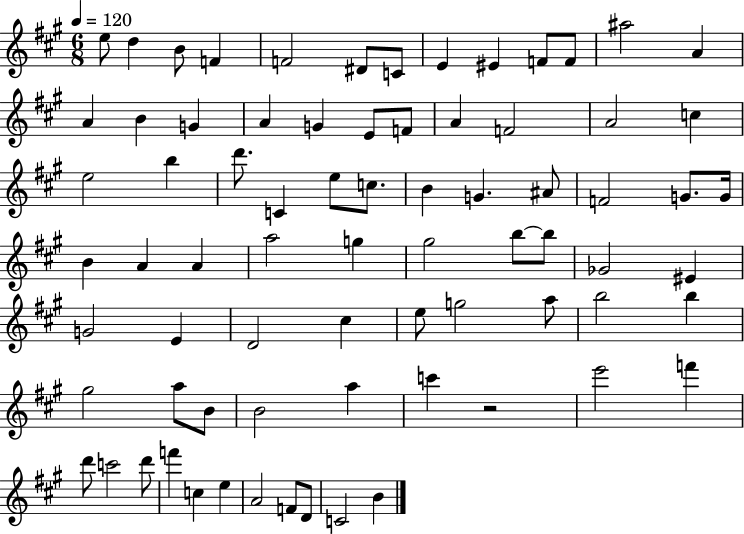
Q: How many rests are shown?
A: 1